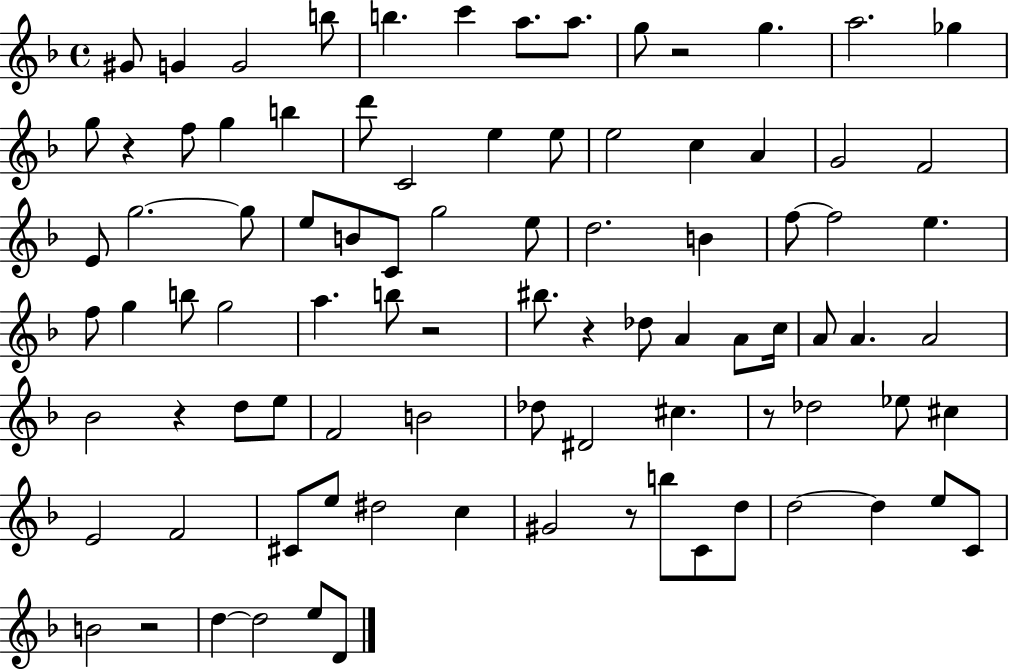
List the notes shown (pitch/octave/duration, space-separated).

G#4/e G4/q G4/h B5/e B5/q. C6/q A5/e. A5/e. G5/e R/h G5/q. A5/h. Gb5/q G5/e R/q F5/e G5/q B5/q D6/e C4/h E5/q E5/e E5/h C5/q A4/q G4/h F4/h E4/e G5/h. G5/e E5/e B4/e C4/e G5/h E5/e D5/h. B4/q F5/e F5/h E5/q. F5/e G5/q B5/e G5/h A5/q. B5/e R/h B#5/e. R/q Db5/e A4/q A4/e C5/s A4/e A4/q. A4/h Bb4/h R/q D5/e E5/e F4/h B4/h Db5/e D#4/h C#5/q. R/e Db5/h Eb5/e C#5/q E4/h F4/h C#4/e E5/e D#5/h C5/q G#4/h R/e B5/e C4/e D5/e D5/h D5/q E5/e C4/e B4/h R/h D5/q D5/h E5/e D4/e